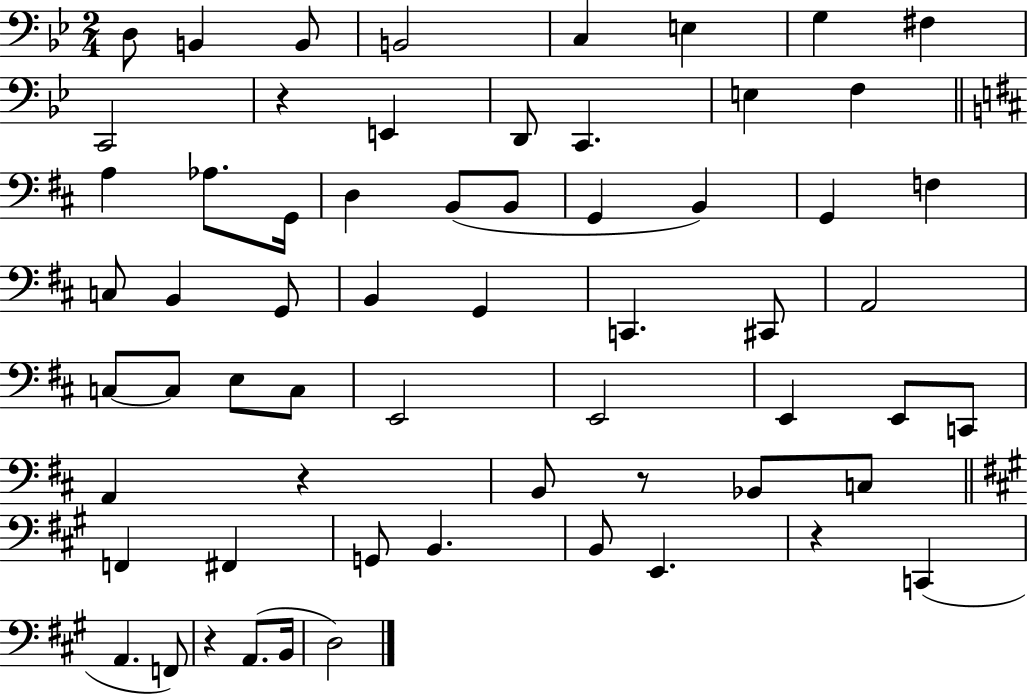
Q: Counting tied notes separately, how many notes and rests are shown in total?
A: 62